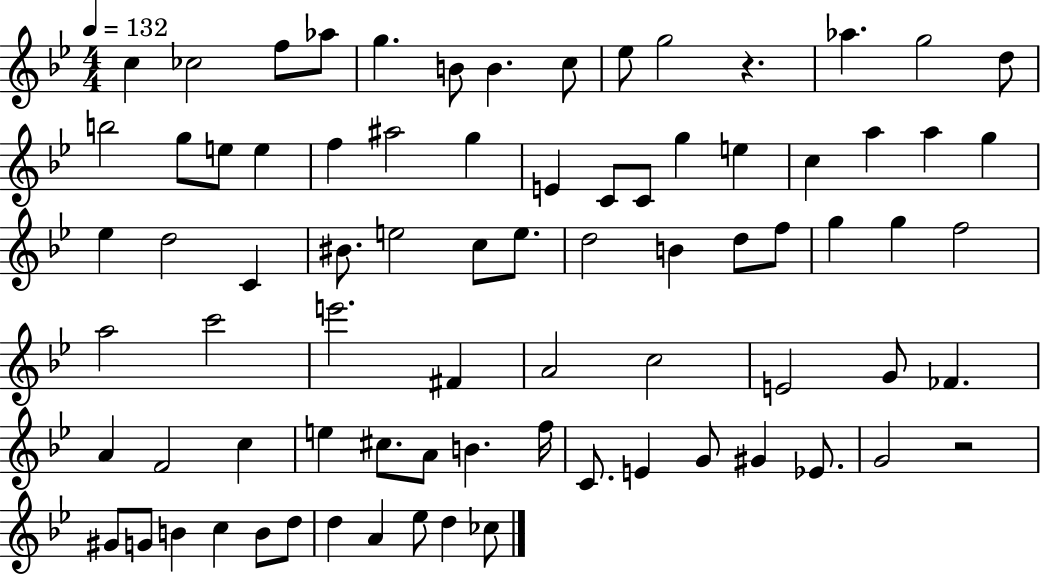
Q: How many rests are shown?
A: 2